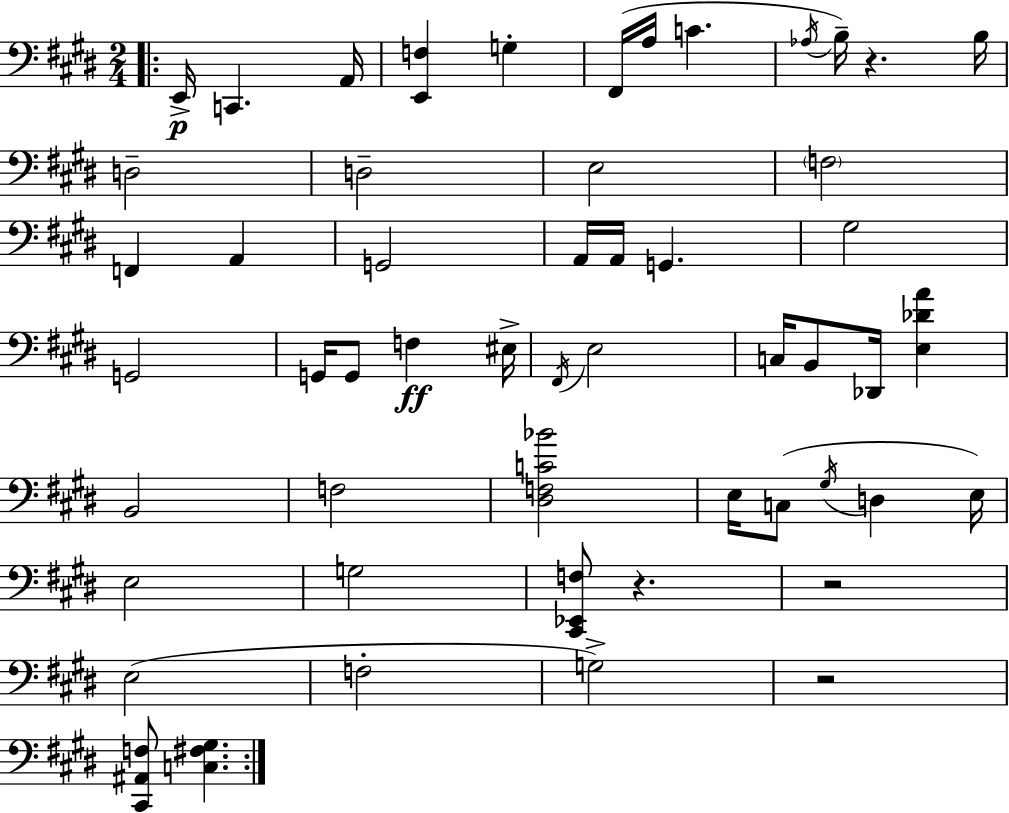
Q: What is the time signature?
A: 2/4